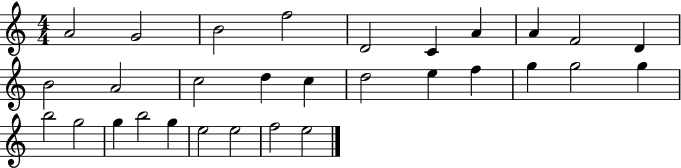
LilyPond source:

{
  \clef treble
  \numericTimeSignature
  \time 4/4
  \key c \major
  a'2 g'2 | b'2 f''2 | d'2 c'4 a'4 | a'4 f'2 d'4 | \break b'2 a'2 | c''2 d''4 c''4 | d''2 e''4 f''4 | g''4 g''2 g''4 | \break b''2 g''2 | g''4 b''2 g''4 | e''2 e''2 | f''2 e''2 | \break \bar "|."
}